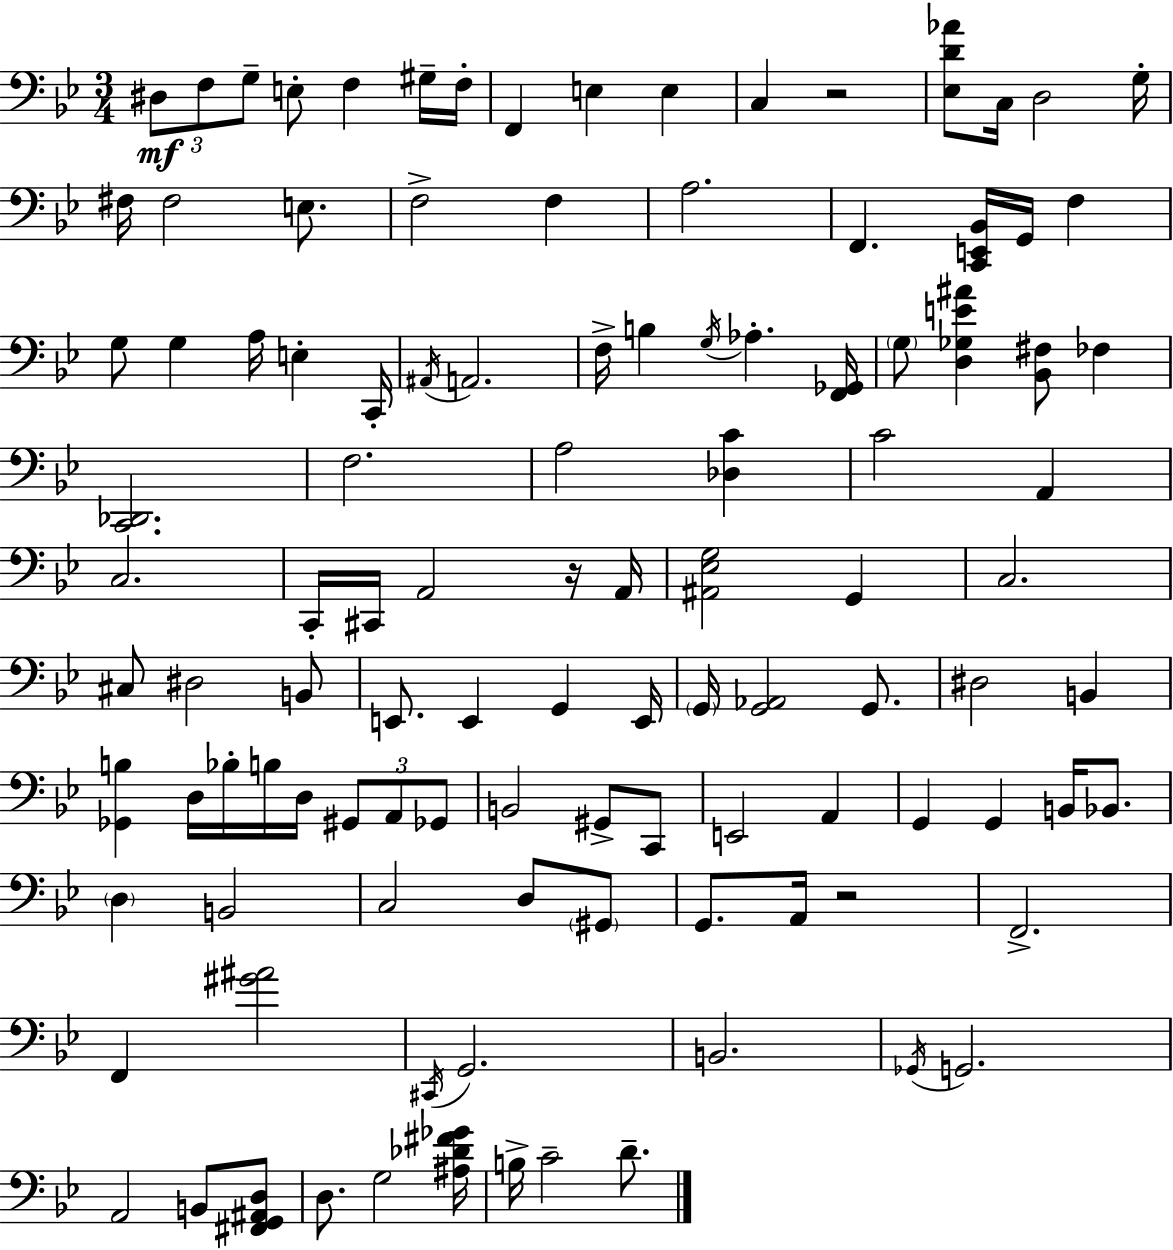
3(D#3/e F3/e G3/e) E3/e F3/q G#3/s F3/s F2/q E3/q E3/q C3/q R/h [Eb3,D4,Ab4]/e C3/s D3/h G3/s F#3/s F#3/h E3/e. F3/h F3/q A3/h. F2/q. [C2,E2,Bb2]/s G2/s F3/q G3/e G3/q A3/s E3/q C2/s {A#2/s} A2/h. F3/s B3/q {G3/s} Ab3/q. [F2,Gb2]/s G3/e [D3,Gb3,E4,A#4]/q [Bb2,F#3]/e Fb3/q [C2,Db2]/h. F3/h. A3/h [Db3,C4]/q C4/h A2/q C3/h. C2/s C#2/s A2/h R/s A2/s [A#2,Eb3,G3]/h G2/q C3/h. C#3/e D#3/h B2/e E2/e. E2/q G2/q E2/s G2/s [G2,Ab2]/h G2/e. D#3/h B2/q [Gb2,B3]/q D3/s Bb3/s B3/s D3/s 3(G#2/e A2/e Gb2/e) B2/h G#2/e C2/e E2/h A2/q G2/q G2/q B2/s Bb2/e. D3/q B2/h C3/h D3/e G#2/e G2/e. A2/s R/h F2/h. F2/q [G#4,A#4]/h {C#2/s} G2/h. B2/h. {Gb2/s} G2/h. A2/h B2/e [F#2,G2,A#2,D3]/e D3/e. G3/h [A#3,Db4,F#4,Gb4]/s B3/s C4/h D4/e.